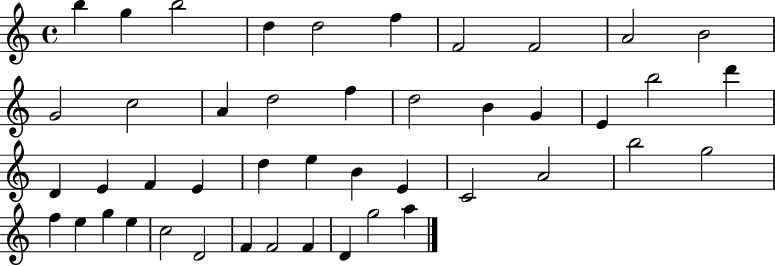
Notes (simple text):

B5/q G5/q B5/h D5/q D5/h F5/q F4/h F4/h A4/h B4/h G4/h C5/h A4/q D5/h F5/q D5/h B4/q G4/q E4/q B5/h D6/q D4/q E4/q F4/q E4/q D5/q E5/q B4/q E4/q C4/h A4/h B5/h G5/h F5/q E5/q G5/q E5/q C5/h D4/h F4/q F4/h F4/q D4/q G5/h A5/q